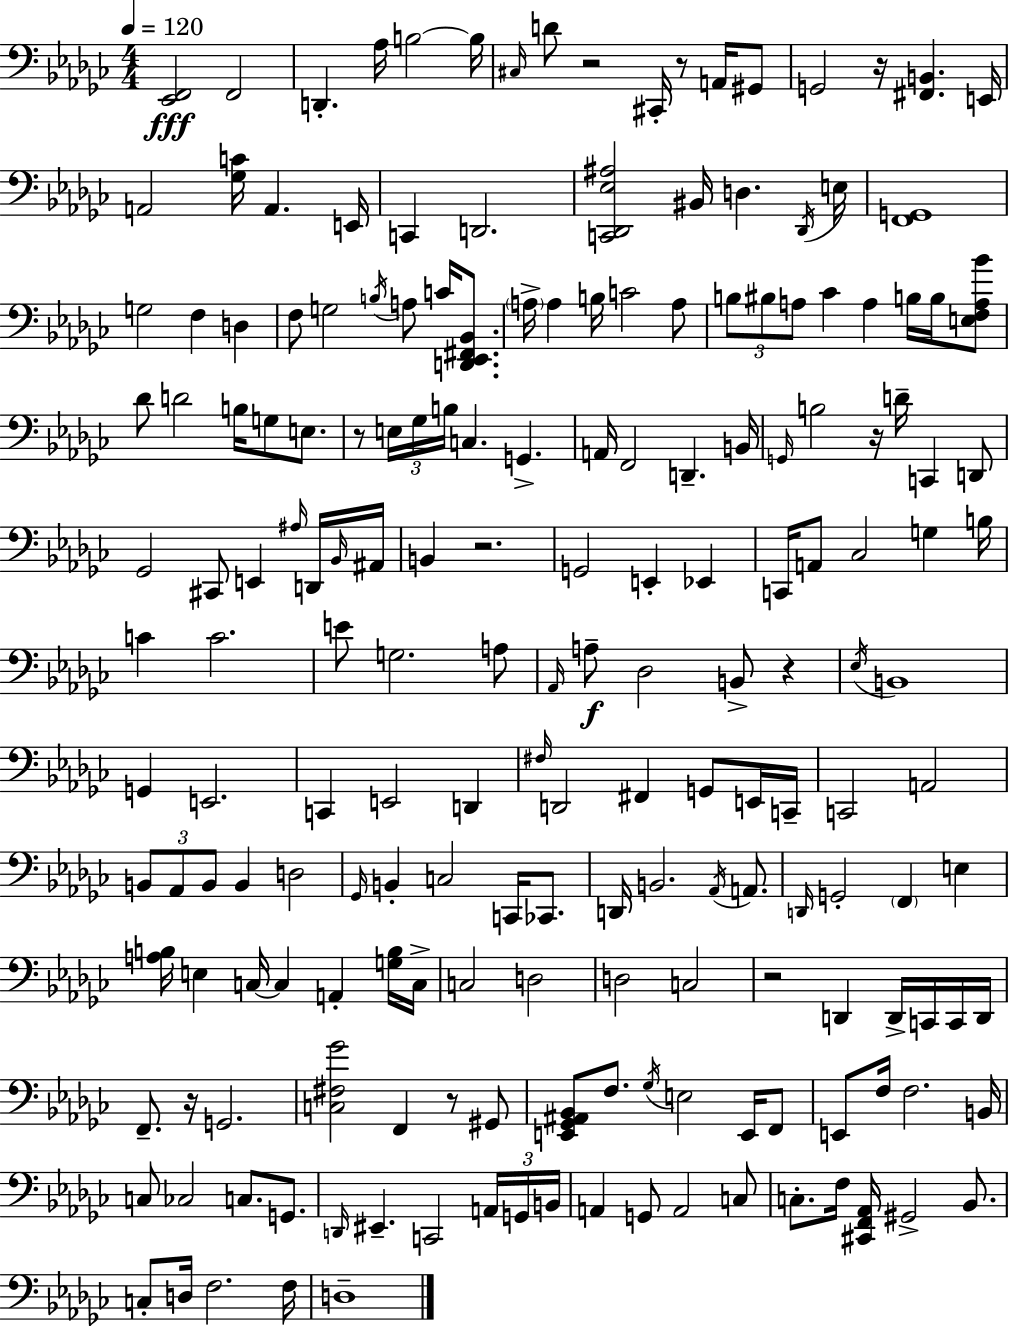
[Eb2,F2]/h F2/h D2/q. Ab3/s B3/h B3/s {C#3/s} D4/e R/h C#2/s R/e A2/s G#2/e G2/h R/s [F#2,B2]/q. E2/s A2/h [Gb3,C4]/s A2/q. E2/s C2/q D2/h. [C2,Db2,Eb3,A#3]/h B#2/s D3/q. {Db2/s} E3/s [F2,G2]/w G3/h F3/q D3/q F3/e G3/h {B3/s} A3/e C4/s [D2,Eb2,F#2,Bb2]/e. A3/s A3/q B3/s C4/h A3/e 3(B3/e B#3/e A3/e) Cb4/q A3/q B3/s B3/s [E3,F3,A3,Bb4]/e Db4/e D4/h B3/s G3/e E3/e. R/e 3(E3/s Gb3/s B3/s) C3/q. G2/q. A2/s F2/h D2/q. B2/s {G2/s} B3/h R/s D4/s C2/q D2/e Gb2/h C#2/e E2/q {A#3/s} D2/s {Bb2/s} A#2/s B2/q R/h. G2/h E2/q Eb2/q C2/s A2/e Cb3/h G3/q B3/s C4/q C4/h. E4/e G3/h. A3/e {Ab2/s} A3/e Db3/h B2/e R/q {Eb3/s} B2/w G2/q E2/h. C2/q E2/h D2/q {F#3/s} D2/h F#2/q G2/e E2/s C2/s C2/h A2/h 3(B2/e Ab2/e B2/e) B2/q D3/h {Gb2/s} B2/q C3/h C2/s Cb2/e. D2/s B2/h. {Ab2/s} A2/e. {D2/s} G2/h F2/q E3/q [A3,B3]/s E3/q C3/s C3/q A2/q [G3,B3]/s C3/s C3/h D3/h D3/h C3/h R/h D2/q D2/s C2/s C2/s D2/s F2/e. R/s G2/h. [C3,F#3,Gb4]/h F2/q R/e G#2/e [E2,Gb2,A#2,Bb2]/e F3/e. {Gb3/s} E3/h E2/s F2/e E2/e F3/s F3/h. B2/s C3/e Cb3/h C3/e. G2/e. {D2/s} E#2/q. C2/h 3(A2/s G2/s B2/s) A2/q G2/e A2/h C3/e C3/e. F3/s [C#2,F2,Ab2]/s G#2/h Bb2/e. C3/e D3/s F3/h. F3/s D3/w